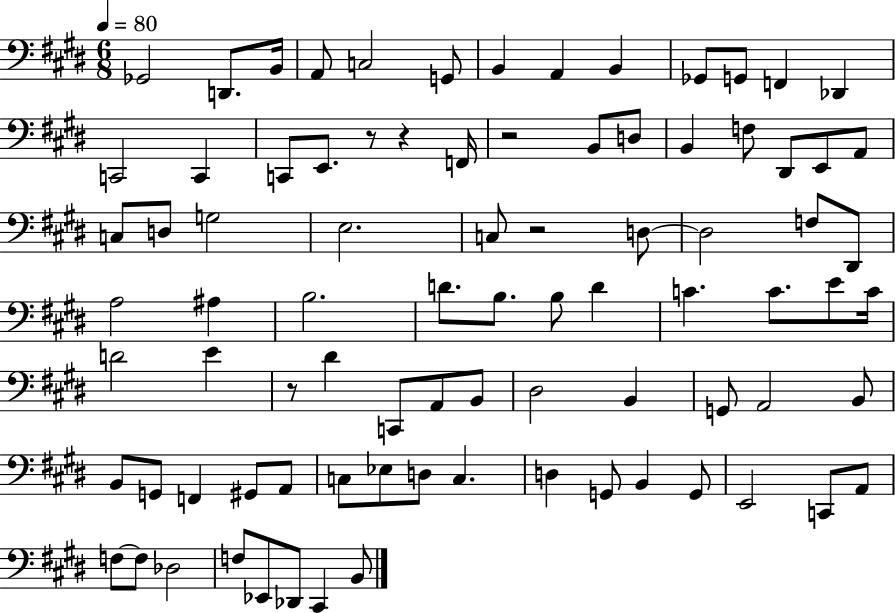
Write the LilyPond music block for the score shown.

{
  \clef bass
  \numericTimeSignature
  \time 6/8
  \key e \major
  \tempo 4 = 80
  ges,2 d,8. b,16 | a,8 c2 g,8 | b,4 a,4 b,4 | ges,8 g,8 f,4 des,4 | \break c,2 c,4 | c,8 e,8. r8 r4 f,16 | r2 b,8 d8 | b,4 f8 dis,8 e,8 a,8 | \break c8 d8 g2 | e2. | c8 r2 d8~ | d2 f8 dis,8 | \break a2 ais4 | b2. | d'8. b8. b8 d'4 | c'4. c'8. e'8 c'16 | \break d'2 e'4 | r8 dis'4 c,8 a,8 b,8 | dis2 b,4 | g,8 a,2 b,8 | \break b,8 g,8 f,4 gis,8 a,8 | c8 ees8 d8 c4. | d4 g,8 b,4 g,8 | e,2 c,8 a,8 | \break f8~ f8 des2 | f8 ees,8 des,8 cis,4 b,8 | \bar "|."
}